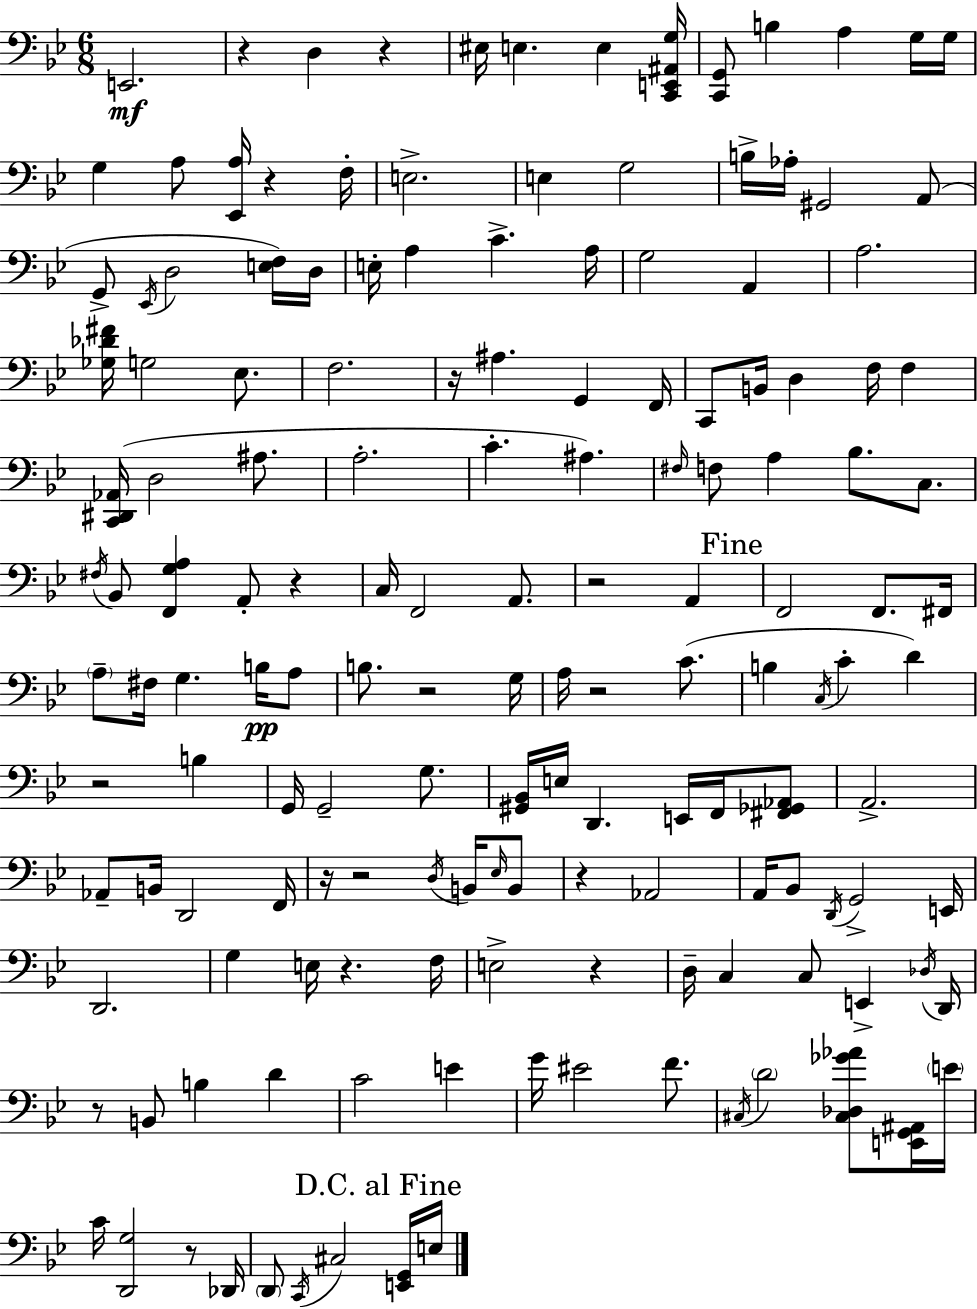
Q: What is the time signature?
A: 6/8